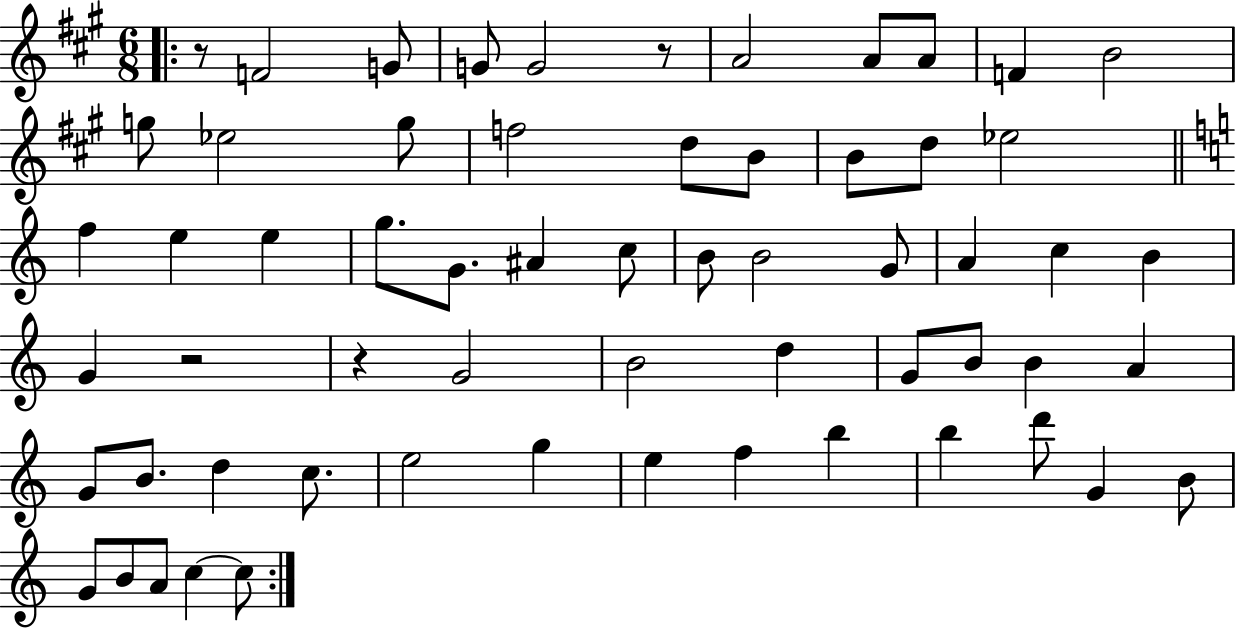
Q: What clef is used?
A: treble